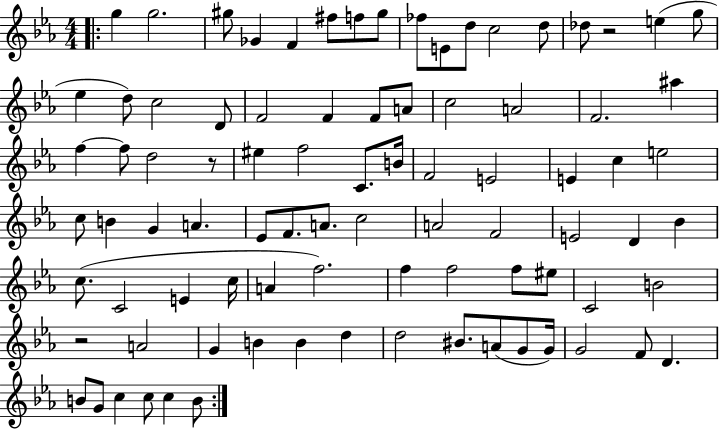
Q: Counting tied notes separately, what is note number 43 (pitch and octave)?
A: G4